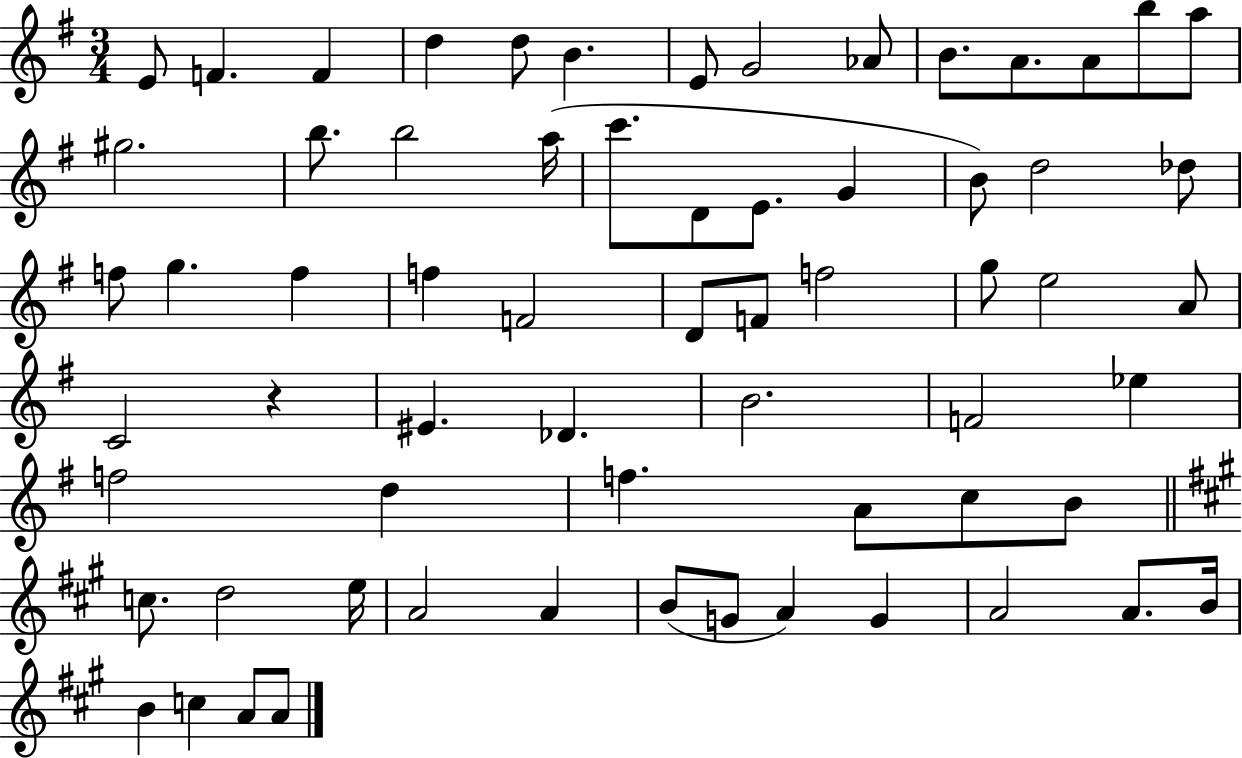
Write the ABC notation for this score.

X:1
T:
M:3/4
L:1/8
K:G
E =F3 =F2 | d2 d B3 | E G4 _A | B3/2 A3/2 A b a |
^g6 | b3/2 b4 (a/2 | c'3/2 D E3/2 G2 | B) d4 _d |
=f g3 =f2 | =f2 =F4 | D =F =f4 | g e4 A |
C4 z2 | ^E3 _D3 | B6 | =F4 _e2 |
=f4 d2 | =f3 A c B ||
K:A
=c3/2 d4 e/2 | A4 A2 | (B =G A2) =G2 | A4 A3/2 B/2 |
B2 =c2 A A |]